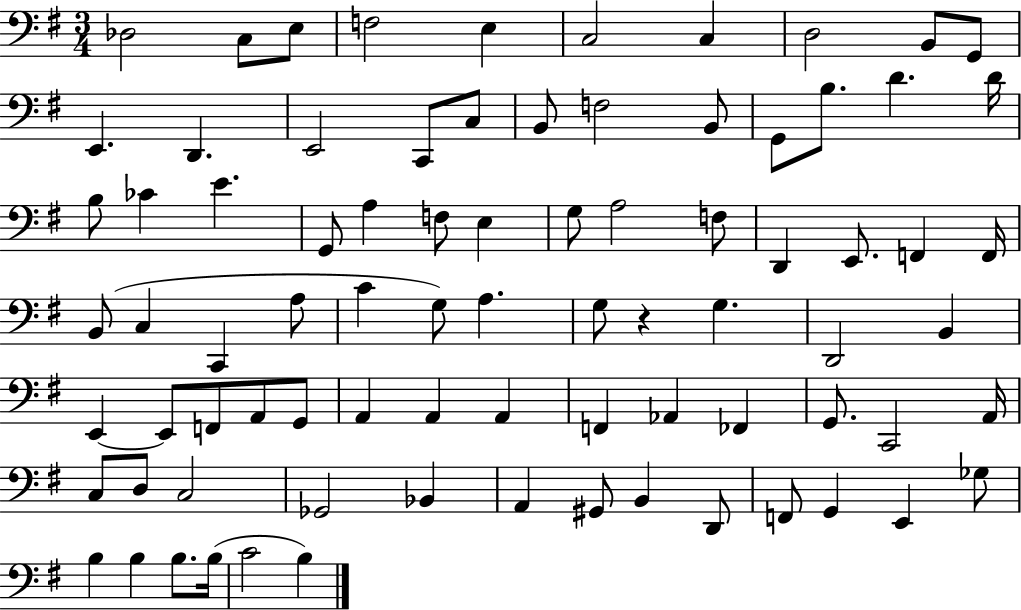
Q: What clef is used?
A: bass